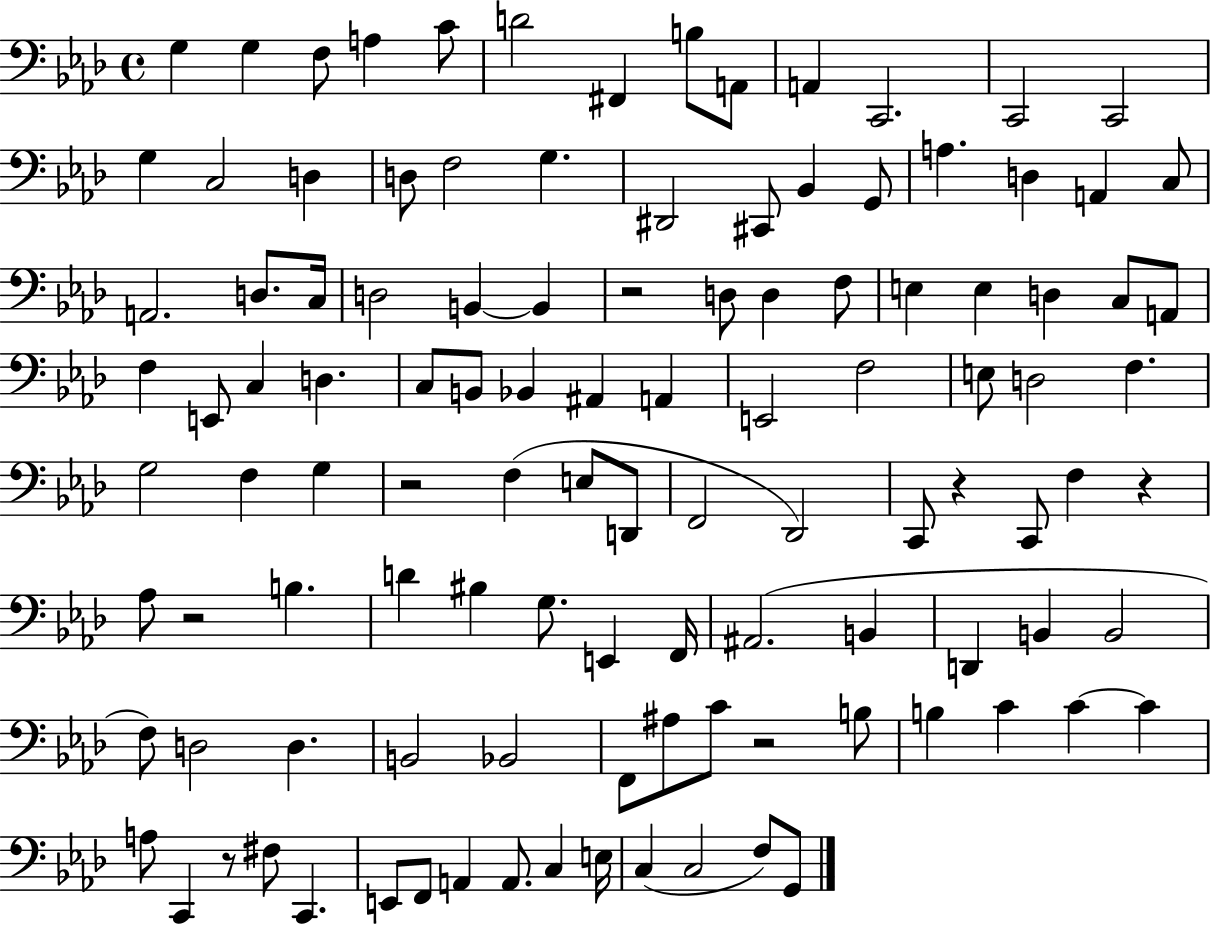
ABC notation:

X:1
T:
M:C
L:1/8
K:Ab clef=bass
G,2 G,2 F, =A,2 C | =D4 ^F,,2 =B, =A,, | =A,,2 C,,6 | C,,4 C,,4 |
G,2 C,4 =D,2 | =D, F,4 G,3 | ^D,,4 ^C,, B,,2 G,, | =A,3 =D,2 =A,,2 C, |
=A,,6 =D,3/2 C,/2 | =D,4 =B,,2- =B,,2 | z4 =D, =D,2 F, | =E,2 =E,2 =D,2 C, =A,, |
F,2 =E,, C,2 =D,3 | C, =B,, _B,,2 ^A,,2 =A,,2 | =E,,4 F,4 | =E, =D,4 F,3 |
G,4 F,2 G,2 | z4 (F,2 =E, =D,, | F,,4 D,,4) | C,, z2 C,, F,2 z2 |
A, z4 =B,3 | =D2 ^B,2 G,3/2 =E,,2 F,,/2 | (^A,,6 =B,,2 | =D,,2 =B,,2 =B,,4 |
F,) =D,4 =D,3 | =B,,4 _B,,4 | F,, ^A, C z4 =B, | =B,2 C2 C2- C2 |
=A, C,,2 z ^F, C,,3 | =E,, F,, =A,,2 =A,,3/2 C,2 =E,/2 | (C,2 C,4 F,) G,, |]